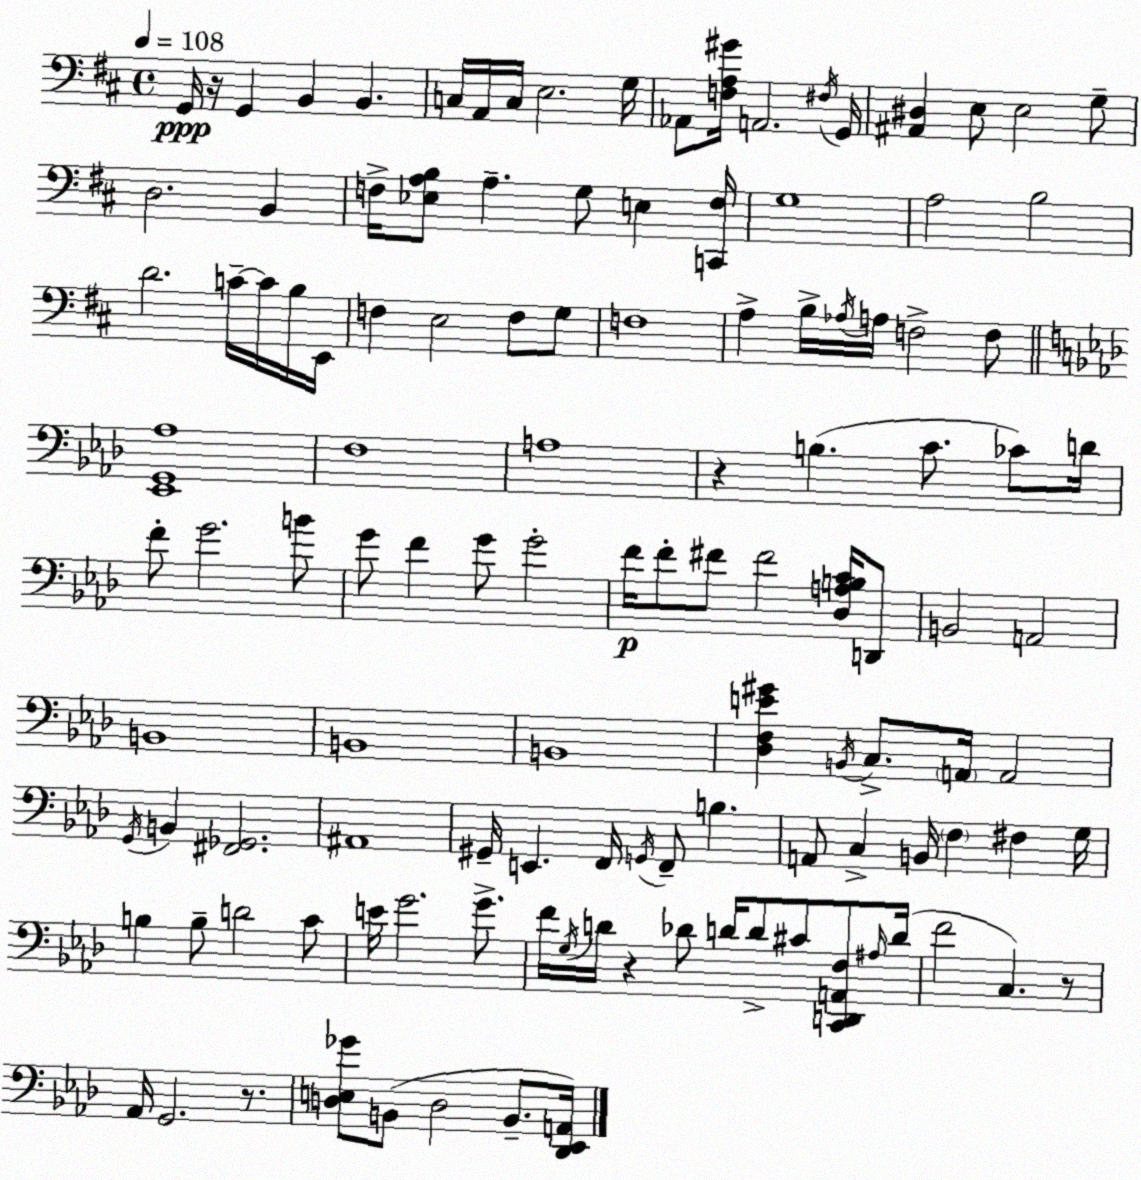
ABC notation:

X:1
T:
M:C
L:1/8
Q:1/4=108
K:D clef=bass
!ppp!G,,/2 z/2 G,,2 B,,2 B,,3 | =C,/2 A,,/2 =C,/2 E,6 G,/2 | _A,, [=F,=A,^G]/2 =A,,6 {/^F,/2} =G,,/2 | [^A,,^D,]2 E, E,4 !tenuto!G, |
D,6 B,,2 | !accent!=F,/2 [_E,A,B,] !tenuto!A,3 G, =E,2 [=C,,=F,]/2 | G,8 | A,4 B,4 |
D6 !tenuto!=C/2- =C/2 B,/2 E,,/2 | =F,2 E,4 =F, G, | =F,8 | !accent!A,2 !accent!B,/2 {/_A,/2} =A,/2 !accent!=F,4 =F, ||
K:Ab clef=bass
[E,,G,,A,]8 | F,8 | =A,8 | z2 (=B,3 C3/2 _C) =D/2 |
.F G6 =B | G F2 G .G4 | !p!F/2 .F ^F ^F4 [D,=A,=B,C]/2 =D,, | =B,,4 =A,,4 |
=B,,8 | =B,,8 | =B,,8 | [D,F,=E^G]2 {/=B,,/2} !accent!C,3/2 =A,,/2 =A,,4 |
{/G,,/2} =B,,2 [^F,,_G,,]6 | ^A,,8 | !tenuto!^G,,/2 =E,,3 F,,/2 {/=G,,/2} !tenuto!F,, =B,3 | =A,, !accent!C,2 =B,,/2 F,2 ^F,2 G,/2 |
=B,2 !tenuto!=B, =D4 C | =E/2 G6 !accent!G3/2 | F/2 {/G,/2} =D/2 z2 _D =D/2 !accent!=D ^C [=C,,=D,,=A,,F,] {^A,/2} (=D/2 | F4 C,3) z |
A,,/2 G,,6 z3/2 | [=D,=E,_G] (=B,, =D,4 !tenuto!=B,,3/2 [_D,,_E,,=A,,]/2) |]